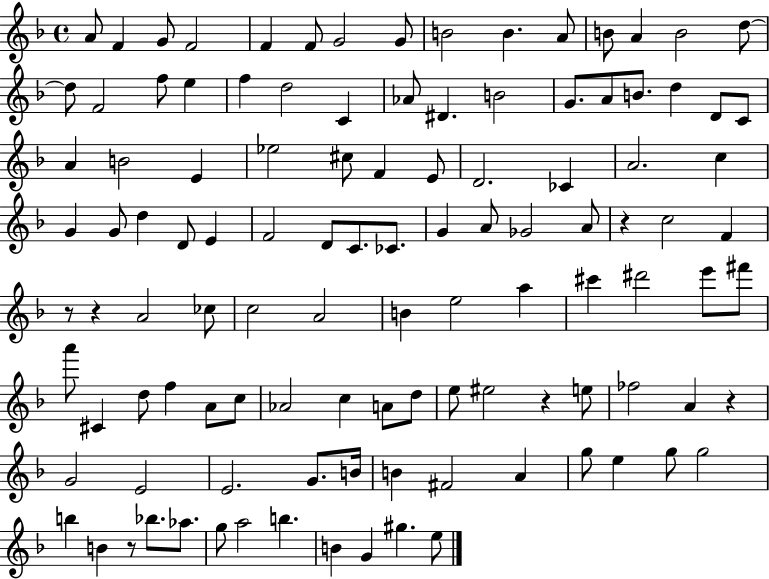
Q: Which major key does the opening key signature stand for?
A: F major